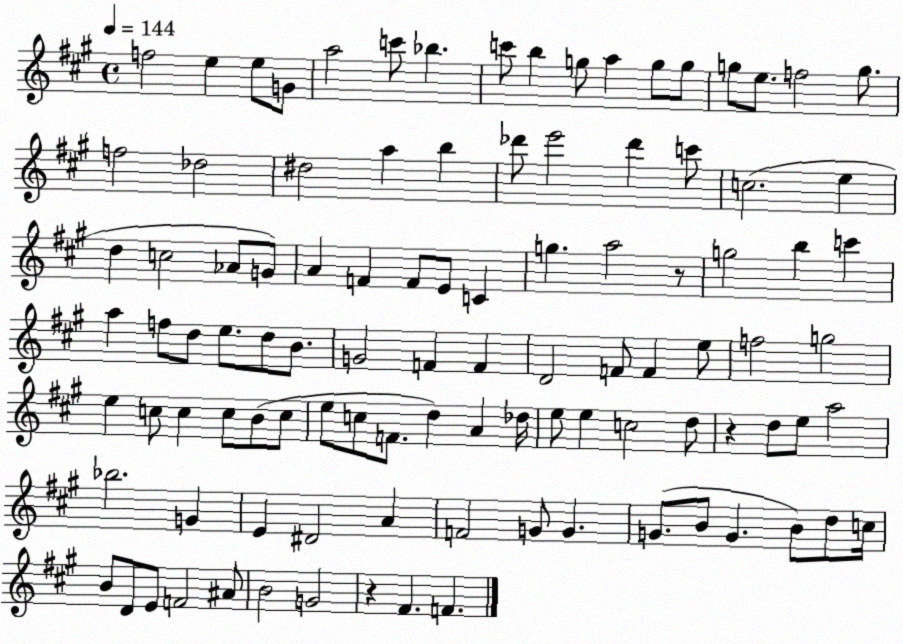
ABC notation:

X:1
T:
M:C
L:1/8
Q:1/4=144
K:A
=f4 e2 e =G | a4 =c' _b3 | =c' b2 =g a2 =g =g | =g e3/2 =f4 =g3/2 |
=f4 _d4 | ^d4 a2 b2 | _d' e'4 _d'2 =c' | (=c6 e2 |
d2 =c4 _A =G) | A2 =F2 =F E =C2 | =g3 a4 z | =g4 b2 =c'2 |
a2 =f d e3/2 d B3/2 | =G4 =F2 =F2 | D4 =F =F2 e | =f4 =g4 |
e2 =c =c2 =c (B =c | e =c =F3/2 d2) A2 _d/2 | e e2 =c4 d | z2 d e a4 |
_b6 =G2 | E2 ^D4 A2 | =F4 =G =G3 | (=G3/2 B =G3 B) d =c/2 |
B D E =F4 ^A | B4 =G4 | z2 F3 =F3 |]